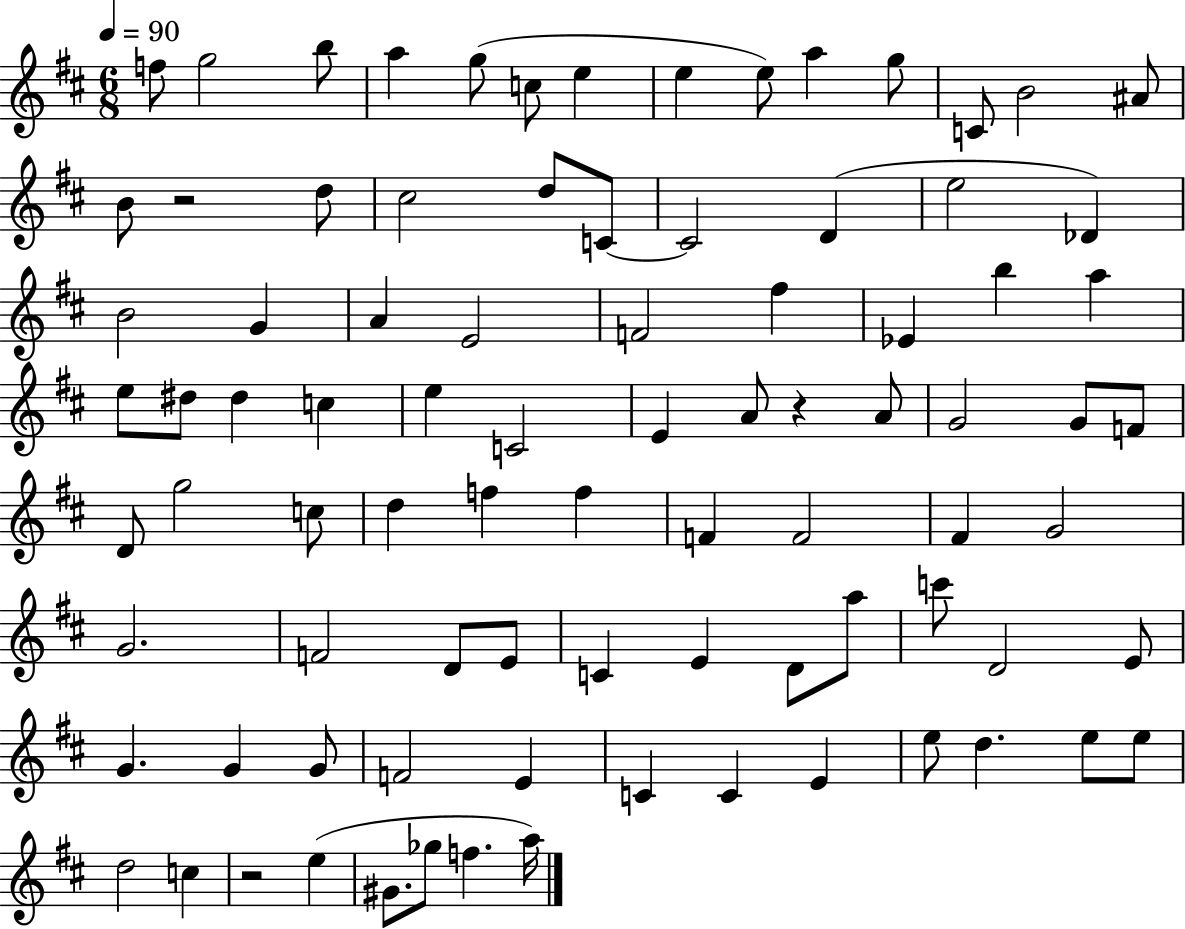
F5/e G5/h B5/e A5/q G5/e C5/e E5/q E5/q E5/e A5/q G5/e C4/e B4/h A#4/e B4/e R/h D5/e C#5/h D5/e C4/e C4/h D4/q E5/h Db4/q B4/h G4/q A4/q E4/h F4/h F#5/q Eb4/q B5/q A5/q E5/e D#5/e D#5/q C5/q E5/q C4/h E4/q A4/e R/q A4/e G4/h G4/e F4/e D4/e G5/h C5/e D5/q F5/q F5/q F4/q F4/h F#4/q G4/h G4/h. F4/h D4/e E4/e C4/q E4/q D4/e A5/e C6/e D4/h E4/e G4/q. G4/q G4/e F4/h E4/q C4/q C4/q E4/q E5/e D5/q. E5/e E5/e D5/h C5/q R/h E5/q G#4/e. Gb5/e F5/q. A5/s